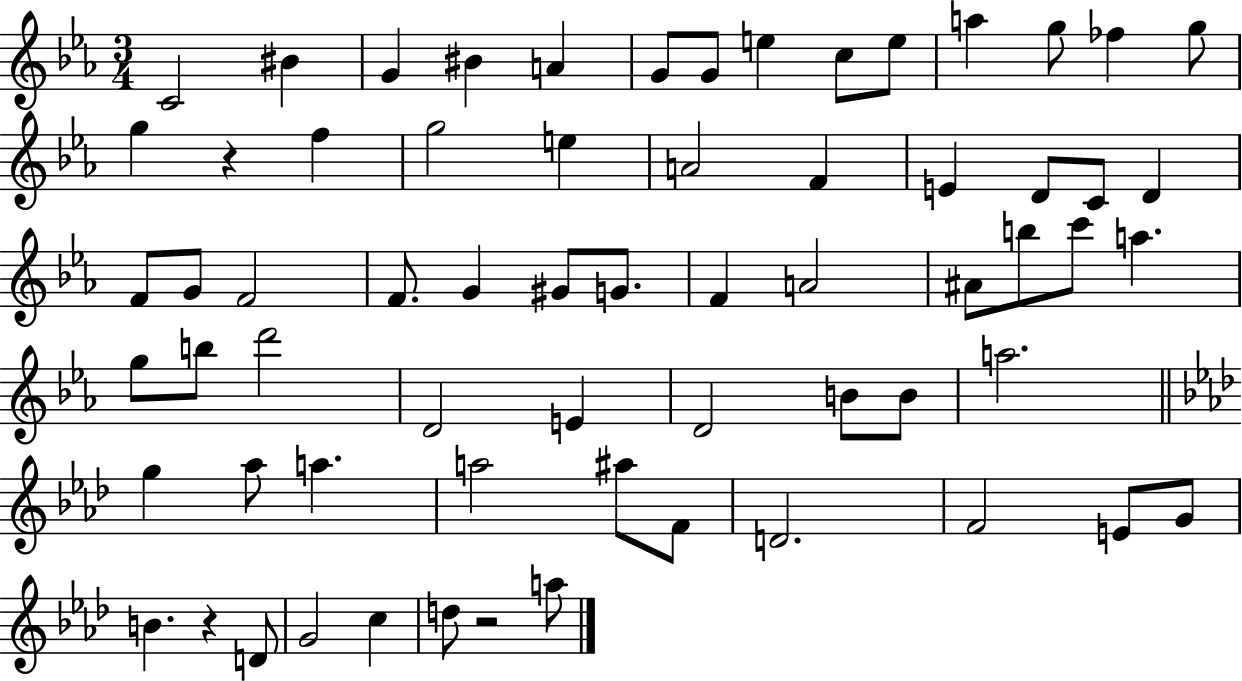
C4/h B#4/q G4/q B#4/q A4/q G4/e G4/e E5/q C5/e E5/e A5/q G5/e Fb5/q G5/e G5/q R/q F5/q G5/h E5/q A4/h F4/q E4/q D4/e C4/e D4/q F4/e G4/e F4/h F4/e. G4/q G#4/e G4/e. F4/q A4/h A#4/e B5/e C6/e A5/q. G5/e B5/e D6/h D4/h E4/q D4/h B4/e B4/e A5/h. G5/q Ab5/e A5/q. A5/h A#5/e F4/e D4/h. F4/h E4/e G4/e B4/q. R/q D4/e G4/h C5/q D5/e R/h A5/e